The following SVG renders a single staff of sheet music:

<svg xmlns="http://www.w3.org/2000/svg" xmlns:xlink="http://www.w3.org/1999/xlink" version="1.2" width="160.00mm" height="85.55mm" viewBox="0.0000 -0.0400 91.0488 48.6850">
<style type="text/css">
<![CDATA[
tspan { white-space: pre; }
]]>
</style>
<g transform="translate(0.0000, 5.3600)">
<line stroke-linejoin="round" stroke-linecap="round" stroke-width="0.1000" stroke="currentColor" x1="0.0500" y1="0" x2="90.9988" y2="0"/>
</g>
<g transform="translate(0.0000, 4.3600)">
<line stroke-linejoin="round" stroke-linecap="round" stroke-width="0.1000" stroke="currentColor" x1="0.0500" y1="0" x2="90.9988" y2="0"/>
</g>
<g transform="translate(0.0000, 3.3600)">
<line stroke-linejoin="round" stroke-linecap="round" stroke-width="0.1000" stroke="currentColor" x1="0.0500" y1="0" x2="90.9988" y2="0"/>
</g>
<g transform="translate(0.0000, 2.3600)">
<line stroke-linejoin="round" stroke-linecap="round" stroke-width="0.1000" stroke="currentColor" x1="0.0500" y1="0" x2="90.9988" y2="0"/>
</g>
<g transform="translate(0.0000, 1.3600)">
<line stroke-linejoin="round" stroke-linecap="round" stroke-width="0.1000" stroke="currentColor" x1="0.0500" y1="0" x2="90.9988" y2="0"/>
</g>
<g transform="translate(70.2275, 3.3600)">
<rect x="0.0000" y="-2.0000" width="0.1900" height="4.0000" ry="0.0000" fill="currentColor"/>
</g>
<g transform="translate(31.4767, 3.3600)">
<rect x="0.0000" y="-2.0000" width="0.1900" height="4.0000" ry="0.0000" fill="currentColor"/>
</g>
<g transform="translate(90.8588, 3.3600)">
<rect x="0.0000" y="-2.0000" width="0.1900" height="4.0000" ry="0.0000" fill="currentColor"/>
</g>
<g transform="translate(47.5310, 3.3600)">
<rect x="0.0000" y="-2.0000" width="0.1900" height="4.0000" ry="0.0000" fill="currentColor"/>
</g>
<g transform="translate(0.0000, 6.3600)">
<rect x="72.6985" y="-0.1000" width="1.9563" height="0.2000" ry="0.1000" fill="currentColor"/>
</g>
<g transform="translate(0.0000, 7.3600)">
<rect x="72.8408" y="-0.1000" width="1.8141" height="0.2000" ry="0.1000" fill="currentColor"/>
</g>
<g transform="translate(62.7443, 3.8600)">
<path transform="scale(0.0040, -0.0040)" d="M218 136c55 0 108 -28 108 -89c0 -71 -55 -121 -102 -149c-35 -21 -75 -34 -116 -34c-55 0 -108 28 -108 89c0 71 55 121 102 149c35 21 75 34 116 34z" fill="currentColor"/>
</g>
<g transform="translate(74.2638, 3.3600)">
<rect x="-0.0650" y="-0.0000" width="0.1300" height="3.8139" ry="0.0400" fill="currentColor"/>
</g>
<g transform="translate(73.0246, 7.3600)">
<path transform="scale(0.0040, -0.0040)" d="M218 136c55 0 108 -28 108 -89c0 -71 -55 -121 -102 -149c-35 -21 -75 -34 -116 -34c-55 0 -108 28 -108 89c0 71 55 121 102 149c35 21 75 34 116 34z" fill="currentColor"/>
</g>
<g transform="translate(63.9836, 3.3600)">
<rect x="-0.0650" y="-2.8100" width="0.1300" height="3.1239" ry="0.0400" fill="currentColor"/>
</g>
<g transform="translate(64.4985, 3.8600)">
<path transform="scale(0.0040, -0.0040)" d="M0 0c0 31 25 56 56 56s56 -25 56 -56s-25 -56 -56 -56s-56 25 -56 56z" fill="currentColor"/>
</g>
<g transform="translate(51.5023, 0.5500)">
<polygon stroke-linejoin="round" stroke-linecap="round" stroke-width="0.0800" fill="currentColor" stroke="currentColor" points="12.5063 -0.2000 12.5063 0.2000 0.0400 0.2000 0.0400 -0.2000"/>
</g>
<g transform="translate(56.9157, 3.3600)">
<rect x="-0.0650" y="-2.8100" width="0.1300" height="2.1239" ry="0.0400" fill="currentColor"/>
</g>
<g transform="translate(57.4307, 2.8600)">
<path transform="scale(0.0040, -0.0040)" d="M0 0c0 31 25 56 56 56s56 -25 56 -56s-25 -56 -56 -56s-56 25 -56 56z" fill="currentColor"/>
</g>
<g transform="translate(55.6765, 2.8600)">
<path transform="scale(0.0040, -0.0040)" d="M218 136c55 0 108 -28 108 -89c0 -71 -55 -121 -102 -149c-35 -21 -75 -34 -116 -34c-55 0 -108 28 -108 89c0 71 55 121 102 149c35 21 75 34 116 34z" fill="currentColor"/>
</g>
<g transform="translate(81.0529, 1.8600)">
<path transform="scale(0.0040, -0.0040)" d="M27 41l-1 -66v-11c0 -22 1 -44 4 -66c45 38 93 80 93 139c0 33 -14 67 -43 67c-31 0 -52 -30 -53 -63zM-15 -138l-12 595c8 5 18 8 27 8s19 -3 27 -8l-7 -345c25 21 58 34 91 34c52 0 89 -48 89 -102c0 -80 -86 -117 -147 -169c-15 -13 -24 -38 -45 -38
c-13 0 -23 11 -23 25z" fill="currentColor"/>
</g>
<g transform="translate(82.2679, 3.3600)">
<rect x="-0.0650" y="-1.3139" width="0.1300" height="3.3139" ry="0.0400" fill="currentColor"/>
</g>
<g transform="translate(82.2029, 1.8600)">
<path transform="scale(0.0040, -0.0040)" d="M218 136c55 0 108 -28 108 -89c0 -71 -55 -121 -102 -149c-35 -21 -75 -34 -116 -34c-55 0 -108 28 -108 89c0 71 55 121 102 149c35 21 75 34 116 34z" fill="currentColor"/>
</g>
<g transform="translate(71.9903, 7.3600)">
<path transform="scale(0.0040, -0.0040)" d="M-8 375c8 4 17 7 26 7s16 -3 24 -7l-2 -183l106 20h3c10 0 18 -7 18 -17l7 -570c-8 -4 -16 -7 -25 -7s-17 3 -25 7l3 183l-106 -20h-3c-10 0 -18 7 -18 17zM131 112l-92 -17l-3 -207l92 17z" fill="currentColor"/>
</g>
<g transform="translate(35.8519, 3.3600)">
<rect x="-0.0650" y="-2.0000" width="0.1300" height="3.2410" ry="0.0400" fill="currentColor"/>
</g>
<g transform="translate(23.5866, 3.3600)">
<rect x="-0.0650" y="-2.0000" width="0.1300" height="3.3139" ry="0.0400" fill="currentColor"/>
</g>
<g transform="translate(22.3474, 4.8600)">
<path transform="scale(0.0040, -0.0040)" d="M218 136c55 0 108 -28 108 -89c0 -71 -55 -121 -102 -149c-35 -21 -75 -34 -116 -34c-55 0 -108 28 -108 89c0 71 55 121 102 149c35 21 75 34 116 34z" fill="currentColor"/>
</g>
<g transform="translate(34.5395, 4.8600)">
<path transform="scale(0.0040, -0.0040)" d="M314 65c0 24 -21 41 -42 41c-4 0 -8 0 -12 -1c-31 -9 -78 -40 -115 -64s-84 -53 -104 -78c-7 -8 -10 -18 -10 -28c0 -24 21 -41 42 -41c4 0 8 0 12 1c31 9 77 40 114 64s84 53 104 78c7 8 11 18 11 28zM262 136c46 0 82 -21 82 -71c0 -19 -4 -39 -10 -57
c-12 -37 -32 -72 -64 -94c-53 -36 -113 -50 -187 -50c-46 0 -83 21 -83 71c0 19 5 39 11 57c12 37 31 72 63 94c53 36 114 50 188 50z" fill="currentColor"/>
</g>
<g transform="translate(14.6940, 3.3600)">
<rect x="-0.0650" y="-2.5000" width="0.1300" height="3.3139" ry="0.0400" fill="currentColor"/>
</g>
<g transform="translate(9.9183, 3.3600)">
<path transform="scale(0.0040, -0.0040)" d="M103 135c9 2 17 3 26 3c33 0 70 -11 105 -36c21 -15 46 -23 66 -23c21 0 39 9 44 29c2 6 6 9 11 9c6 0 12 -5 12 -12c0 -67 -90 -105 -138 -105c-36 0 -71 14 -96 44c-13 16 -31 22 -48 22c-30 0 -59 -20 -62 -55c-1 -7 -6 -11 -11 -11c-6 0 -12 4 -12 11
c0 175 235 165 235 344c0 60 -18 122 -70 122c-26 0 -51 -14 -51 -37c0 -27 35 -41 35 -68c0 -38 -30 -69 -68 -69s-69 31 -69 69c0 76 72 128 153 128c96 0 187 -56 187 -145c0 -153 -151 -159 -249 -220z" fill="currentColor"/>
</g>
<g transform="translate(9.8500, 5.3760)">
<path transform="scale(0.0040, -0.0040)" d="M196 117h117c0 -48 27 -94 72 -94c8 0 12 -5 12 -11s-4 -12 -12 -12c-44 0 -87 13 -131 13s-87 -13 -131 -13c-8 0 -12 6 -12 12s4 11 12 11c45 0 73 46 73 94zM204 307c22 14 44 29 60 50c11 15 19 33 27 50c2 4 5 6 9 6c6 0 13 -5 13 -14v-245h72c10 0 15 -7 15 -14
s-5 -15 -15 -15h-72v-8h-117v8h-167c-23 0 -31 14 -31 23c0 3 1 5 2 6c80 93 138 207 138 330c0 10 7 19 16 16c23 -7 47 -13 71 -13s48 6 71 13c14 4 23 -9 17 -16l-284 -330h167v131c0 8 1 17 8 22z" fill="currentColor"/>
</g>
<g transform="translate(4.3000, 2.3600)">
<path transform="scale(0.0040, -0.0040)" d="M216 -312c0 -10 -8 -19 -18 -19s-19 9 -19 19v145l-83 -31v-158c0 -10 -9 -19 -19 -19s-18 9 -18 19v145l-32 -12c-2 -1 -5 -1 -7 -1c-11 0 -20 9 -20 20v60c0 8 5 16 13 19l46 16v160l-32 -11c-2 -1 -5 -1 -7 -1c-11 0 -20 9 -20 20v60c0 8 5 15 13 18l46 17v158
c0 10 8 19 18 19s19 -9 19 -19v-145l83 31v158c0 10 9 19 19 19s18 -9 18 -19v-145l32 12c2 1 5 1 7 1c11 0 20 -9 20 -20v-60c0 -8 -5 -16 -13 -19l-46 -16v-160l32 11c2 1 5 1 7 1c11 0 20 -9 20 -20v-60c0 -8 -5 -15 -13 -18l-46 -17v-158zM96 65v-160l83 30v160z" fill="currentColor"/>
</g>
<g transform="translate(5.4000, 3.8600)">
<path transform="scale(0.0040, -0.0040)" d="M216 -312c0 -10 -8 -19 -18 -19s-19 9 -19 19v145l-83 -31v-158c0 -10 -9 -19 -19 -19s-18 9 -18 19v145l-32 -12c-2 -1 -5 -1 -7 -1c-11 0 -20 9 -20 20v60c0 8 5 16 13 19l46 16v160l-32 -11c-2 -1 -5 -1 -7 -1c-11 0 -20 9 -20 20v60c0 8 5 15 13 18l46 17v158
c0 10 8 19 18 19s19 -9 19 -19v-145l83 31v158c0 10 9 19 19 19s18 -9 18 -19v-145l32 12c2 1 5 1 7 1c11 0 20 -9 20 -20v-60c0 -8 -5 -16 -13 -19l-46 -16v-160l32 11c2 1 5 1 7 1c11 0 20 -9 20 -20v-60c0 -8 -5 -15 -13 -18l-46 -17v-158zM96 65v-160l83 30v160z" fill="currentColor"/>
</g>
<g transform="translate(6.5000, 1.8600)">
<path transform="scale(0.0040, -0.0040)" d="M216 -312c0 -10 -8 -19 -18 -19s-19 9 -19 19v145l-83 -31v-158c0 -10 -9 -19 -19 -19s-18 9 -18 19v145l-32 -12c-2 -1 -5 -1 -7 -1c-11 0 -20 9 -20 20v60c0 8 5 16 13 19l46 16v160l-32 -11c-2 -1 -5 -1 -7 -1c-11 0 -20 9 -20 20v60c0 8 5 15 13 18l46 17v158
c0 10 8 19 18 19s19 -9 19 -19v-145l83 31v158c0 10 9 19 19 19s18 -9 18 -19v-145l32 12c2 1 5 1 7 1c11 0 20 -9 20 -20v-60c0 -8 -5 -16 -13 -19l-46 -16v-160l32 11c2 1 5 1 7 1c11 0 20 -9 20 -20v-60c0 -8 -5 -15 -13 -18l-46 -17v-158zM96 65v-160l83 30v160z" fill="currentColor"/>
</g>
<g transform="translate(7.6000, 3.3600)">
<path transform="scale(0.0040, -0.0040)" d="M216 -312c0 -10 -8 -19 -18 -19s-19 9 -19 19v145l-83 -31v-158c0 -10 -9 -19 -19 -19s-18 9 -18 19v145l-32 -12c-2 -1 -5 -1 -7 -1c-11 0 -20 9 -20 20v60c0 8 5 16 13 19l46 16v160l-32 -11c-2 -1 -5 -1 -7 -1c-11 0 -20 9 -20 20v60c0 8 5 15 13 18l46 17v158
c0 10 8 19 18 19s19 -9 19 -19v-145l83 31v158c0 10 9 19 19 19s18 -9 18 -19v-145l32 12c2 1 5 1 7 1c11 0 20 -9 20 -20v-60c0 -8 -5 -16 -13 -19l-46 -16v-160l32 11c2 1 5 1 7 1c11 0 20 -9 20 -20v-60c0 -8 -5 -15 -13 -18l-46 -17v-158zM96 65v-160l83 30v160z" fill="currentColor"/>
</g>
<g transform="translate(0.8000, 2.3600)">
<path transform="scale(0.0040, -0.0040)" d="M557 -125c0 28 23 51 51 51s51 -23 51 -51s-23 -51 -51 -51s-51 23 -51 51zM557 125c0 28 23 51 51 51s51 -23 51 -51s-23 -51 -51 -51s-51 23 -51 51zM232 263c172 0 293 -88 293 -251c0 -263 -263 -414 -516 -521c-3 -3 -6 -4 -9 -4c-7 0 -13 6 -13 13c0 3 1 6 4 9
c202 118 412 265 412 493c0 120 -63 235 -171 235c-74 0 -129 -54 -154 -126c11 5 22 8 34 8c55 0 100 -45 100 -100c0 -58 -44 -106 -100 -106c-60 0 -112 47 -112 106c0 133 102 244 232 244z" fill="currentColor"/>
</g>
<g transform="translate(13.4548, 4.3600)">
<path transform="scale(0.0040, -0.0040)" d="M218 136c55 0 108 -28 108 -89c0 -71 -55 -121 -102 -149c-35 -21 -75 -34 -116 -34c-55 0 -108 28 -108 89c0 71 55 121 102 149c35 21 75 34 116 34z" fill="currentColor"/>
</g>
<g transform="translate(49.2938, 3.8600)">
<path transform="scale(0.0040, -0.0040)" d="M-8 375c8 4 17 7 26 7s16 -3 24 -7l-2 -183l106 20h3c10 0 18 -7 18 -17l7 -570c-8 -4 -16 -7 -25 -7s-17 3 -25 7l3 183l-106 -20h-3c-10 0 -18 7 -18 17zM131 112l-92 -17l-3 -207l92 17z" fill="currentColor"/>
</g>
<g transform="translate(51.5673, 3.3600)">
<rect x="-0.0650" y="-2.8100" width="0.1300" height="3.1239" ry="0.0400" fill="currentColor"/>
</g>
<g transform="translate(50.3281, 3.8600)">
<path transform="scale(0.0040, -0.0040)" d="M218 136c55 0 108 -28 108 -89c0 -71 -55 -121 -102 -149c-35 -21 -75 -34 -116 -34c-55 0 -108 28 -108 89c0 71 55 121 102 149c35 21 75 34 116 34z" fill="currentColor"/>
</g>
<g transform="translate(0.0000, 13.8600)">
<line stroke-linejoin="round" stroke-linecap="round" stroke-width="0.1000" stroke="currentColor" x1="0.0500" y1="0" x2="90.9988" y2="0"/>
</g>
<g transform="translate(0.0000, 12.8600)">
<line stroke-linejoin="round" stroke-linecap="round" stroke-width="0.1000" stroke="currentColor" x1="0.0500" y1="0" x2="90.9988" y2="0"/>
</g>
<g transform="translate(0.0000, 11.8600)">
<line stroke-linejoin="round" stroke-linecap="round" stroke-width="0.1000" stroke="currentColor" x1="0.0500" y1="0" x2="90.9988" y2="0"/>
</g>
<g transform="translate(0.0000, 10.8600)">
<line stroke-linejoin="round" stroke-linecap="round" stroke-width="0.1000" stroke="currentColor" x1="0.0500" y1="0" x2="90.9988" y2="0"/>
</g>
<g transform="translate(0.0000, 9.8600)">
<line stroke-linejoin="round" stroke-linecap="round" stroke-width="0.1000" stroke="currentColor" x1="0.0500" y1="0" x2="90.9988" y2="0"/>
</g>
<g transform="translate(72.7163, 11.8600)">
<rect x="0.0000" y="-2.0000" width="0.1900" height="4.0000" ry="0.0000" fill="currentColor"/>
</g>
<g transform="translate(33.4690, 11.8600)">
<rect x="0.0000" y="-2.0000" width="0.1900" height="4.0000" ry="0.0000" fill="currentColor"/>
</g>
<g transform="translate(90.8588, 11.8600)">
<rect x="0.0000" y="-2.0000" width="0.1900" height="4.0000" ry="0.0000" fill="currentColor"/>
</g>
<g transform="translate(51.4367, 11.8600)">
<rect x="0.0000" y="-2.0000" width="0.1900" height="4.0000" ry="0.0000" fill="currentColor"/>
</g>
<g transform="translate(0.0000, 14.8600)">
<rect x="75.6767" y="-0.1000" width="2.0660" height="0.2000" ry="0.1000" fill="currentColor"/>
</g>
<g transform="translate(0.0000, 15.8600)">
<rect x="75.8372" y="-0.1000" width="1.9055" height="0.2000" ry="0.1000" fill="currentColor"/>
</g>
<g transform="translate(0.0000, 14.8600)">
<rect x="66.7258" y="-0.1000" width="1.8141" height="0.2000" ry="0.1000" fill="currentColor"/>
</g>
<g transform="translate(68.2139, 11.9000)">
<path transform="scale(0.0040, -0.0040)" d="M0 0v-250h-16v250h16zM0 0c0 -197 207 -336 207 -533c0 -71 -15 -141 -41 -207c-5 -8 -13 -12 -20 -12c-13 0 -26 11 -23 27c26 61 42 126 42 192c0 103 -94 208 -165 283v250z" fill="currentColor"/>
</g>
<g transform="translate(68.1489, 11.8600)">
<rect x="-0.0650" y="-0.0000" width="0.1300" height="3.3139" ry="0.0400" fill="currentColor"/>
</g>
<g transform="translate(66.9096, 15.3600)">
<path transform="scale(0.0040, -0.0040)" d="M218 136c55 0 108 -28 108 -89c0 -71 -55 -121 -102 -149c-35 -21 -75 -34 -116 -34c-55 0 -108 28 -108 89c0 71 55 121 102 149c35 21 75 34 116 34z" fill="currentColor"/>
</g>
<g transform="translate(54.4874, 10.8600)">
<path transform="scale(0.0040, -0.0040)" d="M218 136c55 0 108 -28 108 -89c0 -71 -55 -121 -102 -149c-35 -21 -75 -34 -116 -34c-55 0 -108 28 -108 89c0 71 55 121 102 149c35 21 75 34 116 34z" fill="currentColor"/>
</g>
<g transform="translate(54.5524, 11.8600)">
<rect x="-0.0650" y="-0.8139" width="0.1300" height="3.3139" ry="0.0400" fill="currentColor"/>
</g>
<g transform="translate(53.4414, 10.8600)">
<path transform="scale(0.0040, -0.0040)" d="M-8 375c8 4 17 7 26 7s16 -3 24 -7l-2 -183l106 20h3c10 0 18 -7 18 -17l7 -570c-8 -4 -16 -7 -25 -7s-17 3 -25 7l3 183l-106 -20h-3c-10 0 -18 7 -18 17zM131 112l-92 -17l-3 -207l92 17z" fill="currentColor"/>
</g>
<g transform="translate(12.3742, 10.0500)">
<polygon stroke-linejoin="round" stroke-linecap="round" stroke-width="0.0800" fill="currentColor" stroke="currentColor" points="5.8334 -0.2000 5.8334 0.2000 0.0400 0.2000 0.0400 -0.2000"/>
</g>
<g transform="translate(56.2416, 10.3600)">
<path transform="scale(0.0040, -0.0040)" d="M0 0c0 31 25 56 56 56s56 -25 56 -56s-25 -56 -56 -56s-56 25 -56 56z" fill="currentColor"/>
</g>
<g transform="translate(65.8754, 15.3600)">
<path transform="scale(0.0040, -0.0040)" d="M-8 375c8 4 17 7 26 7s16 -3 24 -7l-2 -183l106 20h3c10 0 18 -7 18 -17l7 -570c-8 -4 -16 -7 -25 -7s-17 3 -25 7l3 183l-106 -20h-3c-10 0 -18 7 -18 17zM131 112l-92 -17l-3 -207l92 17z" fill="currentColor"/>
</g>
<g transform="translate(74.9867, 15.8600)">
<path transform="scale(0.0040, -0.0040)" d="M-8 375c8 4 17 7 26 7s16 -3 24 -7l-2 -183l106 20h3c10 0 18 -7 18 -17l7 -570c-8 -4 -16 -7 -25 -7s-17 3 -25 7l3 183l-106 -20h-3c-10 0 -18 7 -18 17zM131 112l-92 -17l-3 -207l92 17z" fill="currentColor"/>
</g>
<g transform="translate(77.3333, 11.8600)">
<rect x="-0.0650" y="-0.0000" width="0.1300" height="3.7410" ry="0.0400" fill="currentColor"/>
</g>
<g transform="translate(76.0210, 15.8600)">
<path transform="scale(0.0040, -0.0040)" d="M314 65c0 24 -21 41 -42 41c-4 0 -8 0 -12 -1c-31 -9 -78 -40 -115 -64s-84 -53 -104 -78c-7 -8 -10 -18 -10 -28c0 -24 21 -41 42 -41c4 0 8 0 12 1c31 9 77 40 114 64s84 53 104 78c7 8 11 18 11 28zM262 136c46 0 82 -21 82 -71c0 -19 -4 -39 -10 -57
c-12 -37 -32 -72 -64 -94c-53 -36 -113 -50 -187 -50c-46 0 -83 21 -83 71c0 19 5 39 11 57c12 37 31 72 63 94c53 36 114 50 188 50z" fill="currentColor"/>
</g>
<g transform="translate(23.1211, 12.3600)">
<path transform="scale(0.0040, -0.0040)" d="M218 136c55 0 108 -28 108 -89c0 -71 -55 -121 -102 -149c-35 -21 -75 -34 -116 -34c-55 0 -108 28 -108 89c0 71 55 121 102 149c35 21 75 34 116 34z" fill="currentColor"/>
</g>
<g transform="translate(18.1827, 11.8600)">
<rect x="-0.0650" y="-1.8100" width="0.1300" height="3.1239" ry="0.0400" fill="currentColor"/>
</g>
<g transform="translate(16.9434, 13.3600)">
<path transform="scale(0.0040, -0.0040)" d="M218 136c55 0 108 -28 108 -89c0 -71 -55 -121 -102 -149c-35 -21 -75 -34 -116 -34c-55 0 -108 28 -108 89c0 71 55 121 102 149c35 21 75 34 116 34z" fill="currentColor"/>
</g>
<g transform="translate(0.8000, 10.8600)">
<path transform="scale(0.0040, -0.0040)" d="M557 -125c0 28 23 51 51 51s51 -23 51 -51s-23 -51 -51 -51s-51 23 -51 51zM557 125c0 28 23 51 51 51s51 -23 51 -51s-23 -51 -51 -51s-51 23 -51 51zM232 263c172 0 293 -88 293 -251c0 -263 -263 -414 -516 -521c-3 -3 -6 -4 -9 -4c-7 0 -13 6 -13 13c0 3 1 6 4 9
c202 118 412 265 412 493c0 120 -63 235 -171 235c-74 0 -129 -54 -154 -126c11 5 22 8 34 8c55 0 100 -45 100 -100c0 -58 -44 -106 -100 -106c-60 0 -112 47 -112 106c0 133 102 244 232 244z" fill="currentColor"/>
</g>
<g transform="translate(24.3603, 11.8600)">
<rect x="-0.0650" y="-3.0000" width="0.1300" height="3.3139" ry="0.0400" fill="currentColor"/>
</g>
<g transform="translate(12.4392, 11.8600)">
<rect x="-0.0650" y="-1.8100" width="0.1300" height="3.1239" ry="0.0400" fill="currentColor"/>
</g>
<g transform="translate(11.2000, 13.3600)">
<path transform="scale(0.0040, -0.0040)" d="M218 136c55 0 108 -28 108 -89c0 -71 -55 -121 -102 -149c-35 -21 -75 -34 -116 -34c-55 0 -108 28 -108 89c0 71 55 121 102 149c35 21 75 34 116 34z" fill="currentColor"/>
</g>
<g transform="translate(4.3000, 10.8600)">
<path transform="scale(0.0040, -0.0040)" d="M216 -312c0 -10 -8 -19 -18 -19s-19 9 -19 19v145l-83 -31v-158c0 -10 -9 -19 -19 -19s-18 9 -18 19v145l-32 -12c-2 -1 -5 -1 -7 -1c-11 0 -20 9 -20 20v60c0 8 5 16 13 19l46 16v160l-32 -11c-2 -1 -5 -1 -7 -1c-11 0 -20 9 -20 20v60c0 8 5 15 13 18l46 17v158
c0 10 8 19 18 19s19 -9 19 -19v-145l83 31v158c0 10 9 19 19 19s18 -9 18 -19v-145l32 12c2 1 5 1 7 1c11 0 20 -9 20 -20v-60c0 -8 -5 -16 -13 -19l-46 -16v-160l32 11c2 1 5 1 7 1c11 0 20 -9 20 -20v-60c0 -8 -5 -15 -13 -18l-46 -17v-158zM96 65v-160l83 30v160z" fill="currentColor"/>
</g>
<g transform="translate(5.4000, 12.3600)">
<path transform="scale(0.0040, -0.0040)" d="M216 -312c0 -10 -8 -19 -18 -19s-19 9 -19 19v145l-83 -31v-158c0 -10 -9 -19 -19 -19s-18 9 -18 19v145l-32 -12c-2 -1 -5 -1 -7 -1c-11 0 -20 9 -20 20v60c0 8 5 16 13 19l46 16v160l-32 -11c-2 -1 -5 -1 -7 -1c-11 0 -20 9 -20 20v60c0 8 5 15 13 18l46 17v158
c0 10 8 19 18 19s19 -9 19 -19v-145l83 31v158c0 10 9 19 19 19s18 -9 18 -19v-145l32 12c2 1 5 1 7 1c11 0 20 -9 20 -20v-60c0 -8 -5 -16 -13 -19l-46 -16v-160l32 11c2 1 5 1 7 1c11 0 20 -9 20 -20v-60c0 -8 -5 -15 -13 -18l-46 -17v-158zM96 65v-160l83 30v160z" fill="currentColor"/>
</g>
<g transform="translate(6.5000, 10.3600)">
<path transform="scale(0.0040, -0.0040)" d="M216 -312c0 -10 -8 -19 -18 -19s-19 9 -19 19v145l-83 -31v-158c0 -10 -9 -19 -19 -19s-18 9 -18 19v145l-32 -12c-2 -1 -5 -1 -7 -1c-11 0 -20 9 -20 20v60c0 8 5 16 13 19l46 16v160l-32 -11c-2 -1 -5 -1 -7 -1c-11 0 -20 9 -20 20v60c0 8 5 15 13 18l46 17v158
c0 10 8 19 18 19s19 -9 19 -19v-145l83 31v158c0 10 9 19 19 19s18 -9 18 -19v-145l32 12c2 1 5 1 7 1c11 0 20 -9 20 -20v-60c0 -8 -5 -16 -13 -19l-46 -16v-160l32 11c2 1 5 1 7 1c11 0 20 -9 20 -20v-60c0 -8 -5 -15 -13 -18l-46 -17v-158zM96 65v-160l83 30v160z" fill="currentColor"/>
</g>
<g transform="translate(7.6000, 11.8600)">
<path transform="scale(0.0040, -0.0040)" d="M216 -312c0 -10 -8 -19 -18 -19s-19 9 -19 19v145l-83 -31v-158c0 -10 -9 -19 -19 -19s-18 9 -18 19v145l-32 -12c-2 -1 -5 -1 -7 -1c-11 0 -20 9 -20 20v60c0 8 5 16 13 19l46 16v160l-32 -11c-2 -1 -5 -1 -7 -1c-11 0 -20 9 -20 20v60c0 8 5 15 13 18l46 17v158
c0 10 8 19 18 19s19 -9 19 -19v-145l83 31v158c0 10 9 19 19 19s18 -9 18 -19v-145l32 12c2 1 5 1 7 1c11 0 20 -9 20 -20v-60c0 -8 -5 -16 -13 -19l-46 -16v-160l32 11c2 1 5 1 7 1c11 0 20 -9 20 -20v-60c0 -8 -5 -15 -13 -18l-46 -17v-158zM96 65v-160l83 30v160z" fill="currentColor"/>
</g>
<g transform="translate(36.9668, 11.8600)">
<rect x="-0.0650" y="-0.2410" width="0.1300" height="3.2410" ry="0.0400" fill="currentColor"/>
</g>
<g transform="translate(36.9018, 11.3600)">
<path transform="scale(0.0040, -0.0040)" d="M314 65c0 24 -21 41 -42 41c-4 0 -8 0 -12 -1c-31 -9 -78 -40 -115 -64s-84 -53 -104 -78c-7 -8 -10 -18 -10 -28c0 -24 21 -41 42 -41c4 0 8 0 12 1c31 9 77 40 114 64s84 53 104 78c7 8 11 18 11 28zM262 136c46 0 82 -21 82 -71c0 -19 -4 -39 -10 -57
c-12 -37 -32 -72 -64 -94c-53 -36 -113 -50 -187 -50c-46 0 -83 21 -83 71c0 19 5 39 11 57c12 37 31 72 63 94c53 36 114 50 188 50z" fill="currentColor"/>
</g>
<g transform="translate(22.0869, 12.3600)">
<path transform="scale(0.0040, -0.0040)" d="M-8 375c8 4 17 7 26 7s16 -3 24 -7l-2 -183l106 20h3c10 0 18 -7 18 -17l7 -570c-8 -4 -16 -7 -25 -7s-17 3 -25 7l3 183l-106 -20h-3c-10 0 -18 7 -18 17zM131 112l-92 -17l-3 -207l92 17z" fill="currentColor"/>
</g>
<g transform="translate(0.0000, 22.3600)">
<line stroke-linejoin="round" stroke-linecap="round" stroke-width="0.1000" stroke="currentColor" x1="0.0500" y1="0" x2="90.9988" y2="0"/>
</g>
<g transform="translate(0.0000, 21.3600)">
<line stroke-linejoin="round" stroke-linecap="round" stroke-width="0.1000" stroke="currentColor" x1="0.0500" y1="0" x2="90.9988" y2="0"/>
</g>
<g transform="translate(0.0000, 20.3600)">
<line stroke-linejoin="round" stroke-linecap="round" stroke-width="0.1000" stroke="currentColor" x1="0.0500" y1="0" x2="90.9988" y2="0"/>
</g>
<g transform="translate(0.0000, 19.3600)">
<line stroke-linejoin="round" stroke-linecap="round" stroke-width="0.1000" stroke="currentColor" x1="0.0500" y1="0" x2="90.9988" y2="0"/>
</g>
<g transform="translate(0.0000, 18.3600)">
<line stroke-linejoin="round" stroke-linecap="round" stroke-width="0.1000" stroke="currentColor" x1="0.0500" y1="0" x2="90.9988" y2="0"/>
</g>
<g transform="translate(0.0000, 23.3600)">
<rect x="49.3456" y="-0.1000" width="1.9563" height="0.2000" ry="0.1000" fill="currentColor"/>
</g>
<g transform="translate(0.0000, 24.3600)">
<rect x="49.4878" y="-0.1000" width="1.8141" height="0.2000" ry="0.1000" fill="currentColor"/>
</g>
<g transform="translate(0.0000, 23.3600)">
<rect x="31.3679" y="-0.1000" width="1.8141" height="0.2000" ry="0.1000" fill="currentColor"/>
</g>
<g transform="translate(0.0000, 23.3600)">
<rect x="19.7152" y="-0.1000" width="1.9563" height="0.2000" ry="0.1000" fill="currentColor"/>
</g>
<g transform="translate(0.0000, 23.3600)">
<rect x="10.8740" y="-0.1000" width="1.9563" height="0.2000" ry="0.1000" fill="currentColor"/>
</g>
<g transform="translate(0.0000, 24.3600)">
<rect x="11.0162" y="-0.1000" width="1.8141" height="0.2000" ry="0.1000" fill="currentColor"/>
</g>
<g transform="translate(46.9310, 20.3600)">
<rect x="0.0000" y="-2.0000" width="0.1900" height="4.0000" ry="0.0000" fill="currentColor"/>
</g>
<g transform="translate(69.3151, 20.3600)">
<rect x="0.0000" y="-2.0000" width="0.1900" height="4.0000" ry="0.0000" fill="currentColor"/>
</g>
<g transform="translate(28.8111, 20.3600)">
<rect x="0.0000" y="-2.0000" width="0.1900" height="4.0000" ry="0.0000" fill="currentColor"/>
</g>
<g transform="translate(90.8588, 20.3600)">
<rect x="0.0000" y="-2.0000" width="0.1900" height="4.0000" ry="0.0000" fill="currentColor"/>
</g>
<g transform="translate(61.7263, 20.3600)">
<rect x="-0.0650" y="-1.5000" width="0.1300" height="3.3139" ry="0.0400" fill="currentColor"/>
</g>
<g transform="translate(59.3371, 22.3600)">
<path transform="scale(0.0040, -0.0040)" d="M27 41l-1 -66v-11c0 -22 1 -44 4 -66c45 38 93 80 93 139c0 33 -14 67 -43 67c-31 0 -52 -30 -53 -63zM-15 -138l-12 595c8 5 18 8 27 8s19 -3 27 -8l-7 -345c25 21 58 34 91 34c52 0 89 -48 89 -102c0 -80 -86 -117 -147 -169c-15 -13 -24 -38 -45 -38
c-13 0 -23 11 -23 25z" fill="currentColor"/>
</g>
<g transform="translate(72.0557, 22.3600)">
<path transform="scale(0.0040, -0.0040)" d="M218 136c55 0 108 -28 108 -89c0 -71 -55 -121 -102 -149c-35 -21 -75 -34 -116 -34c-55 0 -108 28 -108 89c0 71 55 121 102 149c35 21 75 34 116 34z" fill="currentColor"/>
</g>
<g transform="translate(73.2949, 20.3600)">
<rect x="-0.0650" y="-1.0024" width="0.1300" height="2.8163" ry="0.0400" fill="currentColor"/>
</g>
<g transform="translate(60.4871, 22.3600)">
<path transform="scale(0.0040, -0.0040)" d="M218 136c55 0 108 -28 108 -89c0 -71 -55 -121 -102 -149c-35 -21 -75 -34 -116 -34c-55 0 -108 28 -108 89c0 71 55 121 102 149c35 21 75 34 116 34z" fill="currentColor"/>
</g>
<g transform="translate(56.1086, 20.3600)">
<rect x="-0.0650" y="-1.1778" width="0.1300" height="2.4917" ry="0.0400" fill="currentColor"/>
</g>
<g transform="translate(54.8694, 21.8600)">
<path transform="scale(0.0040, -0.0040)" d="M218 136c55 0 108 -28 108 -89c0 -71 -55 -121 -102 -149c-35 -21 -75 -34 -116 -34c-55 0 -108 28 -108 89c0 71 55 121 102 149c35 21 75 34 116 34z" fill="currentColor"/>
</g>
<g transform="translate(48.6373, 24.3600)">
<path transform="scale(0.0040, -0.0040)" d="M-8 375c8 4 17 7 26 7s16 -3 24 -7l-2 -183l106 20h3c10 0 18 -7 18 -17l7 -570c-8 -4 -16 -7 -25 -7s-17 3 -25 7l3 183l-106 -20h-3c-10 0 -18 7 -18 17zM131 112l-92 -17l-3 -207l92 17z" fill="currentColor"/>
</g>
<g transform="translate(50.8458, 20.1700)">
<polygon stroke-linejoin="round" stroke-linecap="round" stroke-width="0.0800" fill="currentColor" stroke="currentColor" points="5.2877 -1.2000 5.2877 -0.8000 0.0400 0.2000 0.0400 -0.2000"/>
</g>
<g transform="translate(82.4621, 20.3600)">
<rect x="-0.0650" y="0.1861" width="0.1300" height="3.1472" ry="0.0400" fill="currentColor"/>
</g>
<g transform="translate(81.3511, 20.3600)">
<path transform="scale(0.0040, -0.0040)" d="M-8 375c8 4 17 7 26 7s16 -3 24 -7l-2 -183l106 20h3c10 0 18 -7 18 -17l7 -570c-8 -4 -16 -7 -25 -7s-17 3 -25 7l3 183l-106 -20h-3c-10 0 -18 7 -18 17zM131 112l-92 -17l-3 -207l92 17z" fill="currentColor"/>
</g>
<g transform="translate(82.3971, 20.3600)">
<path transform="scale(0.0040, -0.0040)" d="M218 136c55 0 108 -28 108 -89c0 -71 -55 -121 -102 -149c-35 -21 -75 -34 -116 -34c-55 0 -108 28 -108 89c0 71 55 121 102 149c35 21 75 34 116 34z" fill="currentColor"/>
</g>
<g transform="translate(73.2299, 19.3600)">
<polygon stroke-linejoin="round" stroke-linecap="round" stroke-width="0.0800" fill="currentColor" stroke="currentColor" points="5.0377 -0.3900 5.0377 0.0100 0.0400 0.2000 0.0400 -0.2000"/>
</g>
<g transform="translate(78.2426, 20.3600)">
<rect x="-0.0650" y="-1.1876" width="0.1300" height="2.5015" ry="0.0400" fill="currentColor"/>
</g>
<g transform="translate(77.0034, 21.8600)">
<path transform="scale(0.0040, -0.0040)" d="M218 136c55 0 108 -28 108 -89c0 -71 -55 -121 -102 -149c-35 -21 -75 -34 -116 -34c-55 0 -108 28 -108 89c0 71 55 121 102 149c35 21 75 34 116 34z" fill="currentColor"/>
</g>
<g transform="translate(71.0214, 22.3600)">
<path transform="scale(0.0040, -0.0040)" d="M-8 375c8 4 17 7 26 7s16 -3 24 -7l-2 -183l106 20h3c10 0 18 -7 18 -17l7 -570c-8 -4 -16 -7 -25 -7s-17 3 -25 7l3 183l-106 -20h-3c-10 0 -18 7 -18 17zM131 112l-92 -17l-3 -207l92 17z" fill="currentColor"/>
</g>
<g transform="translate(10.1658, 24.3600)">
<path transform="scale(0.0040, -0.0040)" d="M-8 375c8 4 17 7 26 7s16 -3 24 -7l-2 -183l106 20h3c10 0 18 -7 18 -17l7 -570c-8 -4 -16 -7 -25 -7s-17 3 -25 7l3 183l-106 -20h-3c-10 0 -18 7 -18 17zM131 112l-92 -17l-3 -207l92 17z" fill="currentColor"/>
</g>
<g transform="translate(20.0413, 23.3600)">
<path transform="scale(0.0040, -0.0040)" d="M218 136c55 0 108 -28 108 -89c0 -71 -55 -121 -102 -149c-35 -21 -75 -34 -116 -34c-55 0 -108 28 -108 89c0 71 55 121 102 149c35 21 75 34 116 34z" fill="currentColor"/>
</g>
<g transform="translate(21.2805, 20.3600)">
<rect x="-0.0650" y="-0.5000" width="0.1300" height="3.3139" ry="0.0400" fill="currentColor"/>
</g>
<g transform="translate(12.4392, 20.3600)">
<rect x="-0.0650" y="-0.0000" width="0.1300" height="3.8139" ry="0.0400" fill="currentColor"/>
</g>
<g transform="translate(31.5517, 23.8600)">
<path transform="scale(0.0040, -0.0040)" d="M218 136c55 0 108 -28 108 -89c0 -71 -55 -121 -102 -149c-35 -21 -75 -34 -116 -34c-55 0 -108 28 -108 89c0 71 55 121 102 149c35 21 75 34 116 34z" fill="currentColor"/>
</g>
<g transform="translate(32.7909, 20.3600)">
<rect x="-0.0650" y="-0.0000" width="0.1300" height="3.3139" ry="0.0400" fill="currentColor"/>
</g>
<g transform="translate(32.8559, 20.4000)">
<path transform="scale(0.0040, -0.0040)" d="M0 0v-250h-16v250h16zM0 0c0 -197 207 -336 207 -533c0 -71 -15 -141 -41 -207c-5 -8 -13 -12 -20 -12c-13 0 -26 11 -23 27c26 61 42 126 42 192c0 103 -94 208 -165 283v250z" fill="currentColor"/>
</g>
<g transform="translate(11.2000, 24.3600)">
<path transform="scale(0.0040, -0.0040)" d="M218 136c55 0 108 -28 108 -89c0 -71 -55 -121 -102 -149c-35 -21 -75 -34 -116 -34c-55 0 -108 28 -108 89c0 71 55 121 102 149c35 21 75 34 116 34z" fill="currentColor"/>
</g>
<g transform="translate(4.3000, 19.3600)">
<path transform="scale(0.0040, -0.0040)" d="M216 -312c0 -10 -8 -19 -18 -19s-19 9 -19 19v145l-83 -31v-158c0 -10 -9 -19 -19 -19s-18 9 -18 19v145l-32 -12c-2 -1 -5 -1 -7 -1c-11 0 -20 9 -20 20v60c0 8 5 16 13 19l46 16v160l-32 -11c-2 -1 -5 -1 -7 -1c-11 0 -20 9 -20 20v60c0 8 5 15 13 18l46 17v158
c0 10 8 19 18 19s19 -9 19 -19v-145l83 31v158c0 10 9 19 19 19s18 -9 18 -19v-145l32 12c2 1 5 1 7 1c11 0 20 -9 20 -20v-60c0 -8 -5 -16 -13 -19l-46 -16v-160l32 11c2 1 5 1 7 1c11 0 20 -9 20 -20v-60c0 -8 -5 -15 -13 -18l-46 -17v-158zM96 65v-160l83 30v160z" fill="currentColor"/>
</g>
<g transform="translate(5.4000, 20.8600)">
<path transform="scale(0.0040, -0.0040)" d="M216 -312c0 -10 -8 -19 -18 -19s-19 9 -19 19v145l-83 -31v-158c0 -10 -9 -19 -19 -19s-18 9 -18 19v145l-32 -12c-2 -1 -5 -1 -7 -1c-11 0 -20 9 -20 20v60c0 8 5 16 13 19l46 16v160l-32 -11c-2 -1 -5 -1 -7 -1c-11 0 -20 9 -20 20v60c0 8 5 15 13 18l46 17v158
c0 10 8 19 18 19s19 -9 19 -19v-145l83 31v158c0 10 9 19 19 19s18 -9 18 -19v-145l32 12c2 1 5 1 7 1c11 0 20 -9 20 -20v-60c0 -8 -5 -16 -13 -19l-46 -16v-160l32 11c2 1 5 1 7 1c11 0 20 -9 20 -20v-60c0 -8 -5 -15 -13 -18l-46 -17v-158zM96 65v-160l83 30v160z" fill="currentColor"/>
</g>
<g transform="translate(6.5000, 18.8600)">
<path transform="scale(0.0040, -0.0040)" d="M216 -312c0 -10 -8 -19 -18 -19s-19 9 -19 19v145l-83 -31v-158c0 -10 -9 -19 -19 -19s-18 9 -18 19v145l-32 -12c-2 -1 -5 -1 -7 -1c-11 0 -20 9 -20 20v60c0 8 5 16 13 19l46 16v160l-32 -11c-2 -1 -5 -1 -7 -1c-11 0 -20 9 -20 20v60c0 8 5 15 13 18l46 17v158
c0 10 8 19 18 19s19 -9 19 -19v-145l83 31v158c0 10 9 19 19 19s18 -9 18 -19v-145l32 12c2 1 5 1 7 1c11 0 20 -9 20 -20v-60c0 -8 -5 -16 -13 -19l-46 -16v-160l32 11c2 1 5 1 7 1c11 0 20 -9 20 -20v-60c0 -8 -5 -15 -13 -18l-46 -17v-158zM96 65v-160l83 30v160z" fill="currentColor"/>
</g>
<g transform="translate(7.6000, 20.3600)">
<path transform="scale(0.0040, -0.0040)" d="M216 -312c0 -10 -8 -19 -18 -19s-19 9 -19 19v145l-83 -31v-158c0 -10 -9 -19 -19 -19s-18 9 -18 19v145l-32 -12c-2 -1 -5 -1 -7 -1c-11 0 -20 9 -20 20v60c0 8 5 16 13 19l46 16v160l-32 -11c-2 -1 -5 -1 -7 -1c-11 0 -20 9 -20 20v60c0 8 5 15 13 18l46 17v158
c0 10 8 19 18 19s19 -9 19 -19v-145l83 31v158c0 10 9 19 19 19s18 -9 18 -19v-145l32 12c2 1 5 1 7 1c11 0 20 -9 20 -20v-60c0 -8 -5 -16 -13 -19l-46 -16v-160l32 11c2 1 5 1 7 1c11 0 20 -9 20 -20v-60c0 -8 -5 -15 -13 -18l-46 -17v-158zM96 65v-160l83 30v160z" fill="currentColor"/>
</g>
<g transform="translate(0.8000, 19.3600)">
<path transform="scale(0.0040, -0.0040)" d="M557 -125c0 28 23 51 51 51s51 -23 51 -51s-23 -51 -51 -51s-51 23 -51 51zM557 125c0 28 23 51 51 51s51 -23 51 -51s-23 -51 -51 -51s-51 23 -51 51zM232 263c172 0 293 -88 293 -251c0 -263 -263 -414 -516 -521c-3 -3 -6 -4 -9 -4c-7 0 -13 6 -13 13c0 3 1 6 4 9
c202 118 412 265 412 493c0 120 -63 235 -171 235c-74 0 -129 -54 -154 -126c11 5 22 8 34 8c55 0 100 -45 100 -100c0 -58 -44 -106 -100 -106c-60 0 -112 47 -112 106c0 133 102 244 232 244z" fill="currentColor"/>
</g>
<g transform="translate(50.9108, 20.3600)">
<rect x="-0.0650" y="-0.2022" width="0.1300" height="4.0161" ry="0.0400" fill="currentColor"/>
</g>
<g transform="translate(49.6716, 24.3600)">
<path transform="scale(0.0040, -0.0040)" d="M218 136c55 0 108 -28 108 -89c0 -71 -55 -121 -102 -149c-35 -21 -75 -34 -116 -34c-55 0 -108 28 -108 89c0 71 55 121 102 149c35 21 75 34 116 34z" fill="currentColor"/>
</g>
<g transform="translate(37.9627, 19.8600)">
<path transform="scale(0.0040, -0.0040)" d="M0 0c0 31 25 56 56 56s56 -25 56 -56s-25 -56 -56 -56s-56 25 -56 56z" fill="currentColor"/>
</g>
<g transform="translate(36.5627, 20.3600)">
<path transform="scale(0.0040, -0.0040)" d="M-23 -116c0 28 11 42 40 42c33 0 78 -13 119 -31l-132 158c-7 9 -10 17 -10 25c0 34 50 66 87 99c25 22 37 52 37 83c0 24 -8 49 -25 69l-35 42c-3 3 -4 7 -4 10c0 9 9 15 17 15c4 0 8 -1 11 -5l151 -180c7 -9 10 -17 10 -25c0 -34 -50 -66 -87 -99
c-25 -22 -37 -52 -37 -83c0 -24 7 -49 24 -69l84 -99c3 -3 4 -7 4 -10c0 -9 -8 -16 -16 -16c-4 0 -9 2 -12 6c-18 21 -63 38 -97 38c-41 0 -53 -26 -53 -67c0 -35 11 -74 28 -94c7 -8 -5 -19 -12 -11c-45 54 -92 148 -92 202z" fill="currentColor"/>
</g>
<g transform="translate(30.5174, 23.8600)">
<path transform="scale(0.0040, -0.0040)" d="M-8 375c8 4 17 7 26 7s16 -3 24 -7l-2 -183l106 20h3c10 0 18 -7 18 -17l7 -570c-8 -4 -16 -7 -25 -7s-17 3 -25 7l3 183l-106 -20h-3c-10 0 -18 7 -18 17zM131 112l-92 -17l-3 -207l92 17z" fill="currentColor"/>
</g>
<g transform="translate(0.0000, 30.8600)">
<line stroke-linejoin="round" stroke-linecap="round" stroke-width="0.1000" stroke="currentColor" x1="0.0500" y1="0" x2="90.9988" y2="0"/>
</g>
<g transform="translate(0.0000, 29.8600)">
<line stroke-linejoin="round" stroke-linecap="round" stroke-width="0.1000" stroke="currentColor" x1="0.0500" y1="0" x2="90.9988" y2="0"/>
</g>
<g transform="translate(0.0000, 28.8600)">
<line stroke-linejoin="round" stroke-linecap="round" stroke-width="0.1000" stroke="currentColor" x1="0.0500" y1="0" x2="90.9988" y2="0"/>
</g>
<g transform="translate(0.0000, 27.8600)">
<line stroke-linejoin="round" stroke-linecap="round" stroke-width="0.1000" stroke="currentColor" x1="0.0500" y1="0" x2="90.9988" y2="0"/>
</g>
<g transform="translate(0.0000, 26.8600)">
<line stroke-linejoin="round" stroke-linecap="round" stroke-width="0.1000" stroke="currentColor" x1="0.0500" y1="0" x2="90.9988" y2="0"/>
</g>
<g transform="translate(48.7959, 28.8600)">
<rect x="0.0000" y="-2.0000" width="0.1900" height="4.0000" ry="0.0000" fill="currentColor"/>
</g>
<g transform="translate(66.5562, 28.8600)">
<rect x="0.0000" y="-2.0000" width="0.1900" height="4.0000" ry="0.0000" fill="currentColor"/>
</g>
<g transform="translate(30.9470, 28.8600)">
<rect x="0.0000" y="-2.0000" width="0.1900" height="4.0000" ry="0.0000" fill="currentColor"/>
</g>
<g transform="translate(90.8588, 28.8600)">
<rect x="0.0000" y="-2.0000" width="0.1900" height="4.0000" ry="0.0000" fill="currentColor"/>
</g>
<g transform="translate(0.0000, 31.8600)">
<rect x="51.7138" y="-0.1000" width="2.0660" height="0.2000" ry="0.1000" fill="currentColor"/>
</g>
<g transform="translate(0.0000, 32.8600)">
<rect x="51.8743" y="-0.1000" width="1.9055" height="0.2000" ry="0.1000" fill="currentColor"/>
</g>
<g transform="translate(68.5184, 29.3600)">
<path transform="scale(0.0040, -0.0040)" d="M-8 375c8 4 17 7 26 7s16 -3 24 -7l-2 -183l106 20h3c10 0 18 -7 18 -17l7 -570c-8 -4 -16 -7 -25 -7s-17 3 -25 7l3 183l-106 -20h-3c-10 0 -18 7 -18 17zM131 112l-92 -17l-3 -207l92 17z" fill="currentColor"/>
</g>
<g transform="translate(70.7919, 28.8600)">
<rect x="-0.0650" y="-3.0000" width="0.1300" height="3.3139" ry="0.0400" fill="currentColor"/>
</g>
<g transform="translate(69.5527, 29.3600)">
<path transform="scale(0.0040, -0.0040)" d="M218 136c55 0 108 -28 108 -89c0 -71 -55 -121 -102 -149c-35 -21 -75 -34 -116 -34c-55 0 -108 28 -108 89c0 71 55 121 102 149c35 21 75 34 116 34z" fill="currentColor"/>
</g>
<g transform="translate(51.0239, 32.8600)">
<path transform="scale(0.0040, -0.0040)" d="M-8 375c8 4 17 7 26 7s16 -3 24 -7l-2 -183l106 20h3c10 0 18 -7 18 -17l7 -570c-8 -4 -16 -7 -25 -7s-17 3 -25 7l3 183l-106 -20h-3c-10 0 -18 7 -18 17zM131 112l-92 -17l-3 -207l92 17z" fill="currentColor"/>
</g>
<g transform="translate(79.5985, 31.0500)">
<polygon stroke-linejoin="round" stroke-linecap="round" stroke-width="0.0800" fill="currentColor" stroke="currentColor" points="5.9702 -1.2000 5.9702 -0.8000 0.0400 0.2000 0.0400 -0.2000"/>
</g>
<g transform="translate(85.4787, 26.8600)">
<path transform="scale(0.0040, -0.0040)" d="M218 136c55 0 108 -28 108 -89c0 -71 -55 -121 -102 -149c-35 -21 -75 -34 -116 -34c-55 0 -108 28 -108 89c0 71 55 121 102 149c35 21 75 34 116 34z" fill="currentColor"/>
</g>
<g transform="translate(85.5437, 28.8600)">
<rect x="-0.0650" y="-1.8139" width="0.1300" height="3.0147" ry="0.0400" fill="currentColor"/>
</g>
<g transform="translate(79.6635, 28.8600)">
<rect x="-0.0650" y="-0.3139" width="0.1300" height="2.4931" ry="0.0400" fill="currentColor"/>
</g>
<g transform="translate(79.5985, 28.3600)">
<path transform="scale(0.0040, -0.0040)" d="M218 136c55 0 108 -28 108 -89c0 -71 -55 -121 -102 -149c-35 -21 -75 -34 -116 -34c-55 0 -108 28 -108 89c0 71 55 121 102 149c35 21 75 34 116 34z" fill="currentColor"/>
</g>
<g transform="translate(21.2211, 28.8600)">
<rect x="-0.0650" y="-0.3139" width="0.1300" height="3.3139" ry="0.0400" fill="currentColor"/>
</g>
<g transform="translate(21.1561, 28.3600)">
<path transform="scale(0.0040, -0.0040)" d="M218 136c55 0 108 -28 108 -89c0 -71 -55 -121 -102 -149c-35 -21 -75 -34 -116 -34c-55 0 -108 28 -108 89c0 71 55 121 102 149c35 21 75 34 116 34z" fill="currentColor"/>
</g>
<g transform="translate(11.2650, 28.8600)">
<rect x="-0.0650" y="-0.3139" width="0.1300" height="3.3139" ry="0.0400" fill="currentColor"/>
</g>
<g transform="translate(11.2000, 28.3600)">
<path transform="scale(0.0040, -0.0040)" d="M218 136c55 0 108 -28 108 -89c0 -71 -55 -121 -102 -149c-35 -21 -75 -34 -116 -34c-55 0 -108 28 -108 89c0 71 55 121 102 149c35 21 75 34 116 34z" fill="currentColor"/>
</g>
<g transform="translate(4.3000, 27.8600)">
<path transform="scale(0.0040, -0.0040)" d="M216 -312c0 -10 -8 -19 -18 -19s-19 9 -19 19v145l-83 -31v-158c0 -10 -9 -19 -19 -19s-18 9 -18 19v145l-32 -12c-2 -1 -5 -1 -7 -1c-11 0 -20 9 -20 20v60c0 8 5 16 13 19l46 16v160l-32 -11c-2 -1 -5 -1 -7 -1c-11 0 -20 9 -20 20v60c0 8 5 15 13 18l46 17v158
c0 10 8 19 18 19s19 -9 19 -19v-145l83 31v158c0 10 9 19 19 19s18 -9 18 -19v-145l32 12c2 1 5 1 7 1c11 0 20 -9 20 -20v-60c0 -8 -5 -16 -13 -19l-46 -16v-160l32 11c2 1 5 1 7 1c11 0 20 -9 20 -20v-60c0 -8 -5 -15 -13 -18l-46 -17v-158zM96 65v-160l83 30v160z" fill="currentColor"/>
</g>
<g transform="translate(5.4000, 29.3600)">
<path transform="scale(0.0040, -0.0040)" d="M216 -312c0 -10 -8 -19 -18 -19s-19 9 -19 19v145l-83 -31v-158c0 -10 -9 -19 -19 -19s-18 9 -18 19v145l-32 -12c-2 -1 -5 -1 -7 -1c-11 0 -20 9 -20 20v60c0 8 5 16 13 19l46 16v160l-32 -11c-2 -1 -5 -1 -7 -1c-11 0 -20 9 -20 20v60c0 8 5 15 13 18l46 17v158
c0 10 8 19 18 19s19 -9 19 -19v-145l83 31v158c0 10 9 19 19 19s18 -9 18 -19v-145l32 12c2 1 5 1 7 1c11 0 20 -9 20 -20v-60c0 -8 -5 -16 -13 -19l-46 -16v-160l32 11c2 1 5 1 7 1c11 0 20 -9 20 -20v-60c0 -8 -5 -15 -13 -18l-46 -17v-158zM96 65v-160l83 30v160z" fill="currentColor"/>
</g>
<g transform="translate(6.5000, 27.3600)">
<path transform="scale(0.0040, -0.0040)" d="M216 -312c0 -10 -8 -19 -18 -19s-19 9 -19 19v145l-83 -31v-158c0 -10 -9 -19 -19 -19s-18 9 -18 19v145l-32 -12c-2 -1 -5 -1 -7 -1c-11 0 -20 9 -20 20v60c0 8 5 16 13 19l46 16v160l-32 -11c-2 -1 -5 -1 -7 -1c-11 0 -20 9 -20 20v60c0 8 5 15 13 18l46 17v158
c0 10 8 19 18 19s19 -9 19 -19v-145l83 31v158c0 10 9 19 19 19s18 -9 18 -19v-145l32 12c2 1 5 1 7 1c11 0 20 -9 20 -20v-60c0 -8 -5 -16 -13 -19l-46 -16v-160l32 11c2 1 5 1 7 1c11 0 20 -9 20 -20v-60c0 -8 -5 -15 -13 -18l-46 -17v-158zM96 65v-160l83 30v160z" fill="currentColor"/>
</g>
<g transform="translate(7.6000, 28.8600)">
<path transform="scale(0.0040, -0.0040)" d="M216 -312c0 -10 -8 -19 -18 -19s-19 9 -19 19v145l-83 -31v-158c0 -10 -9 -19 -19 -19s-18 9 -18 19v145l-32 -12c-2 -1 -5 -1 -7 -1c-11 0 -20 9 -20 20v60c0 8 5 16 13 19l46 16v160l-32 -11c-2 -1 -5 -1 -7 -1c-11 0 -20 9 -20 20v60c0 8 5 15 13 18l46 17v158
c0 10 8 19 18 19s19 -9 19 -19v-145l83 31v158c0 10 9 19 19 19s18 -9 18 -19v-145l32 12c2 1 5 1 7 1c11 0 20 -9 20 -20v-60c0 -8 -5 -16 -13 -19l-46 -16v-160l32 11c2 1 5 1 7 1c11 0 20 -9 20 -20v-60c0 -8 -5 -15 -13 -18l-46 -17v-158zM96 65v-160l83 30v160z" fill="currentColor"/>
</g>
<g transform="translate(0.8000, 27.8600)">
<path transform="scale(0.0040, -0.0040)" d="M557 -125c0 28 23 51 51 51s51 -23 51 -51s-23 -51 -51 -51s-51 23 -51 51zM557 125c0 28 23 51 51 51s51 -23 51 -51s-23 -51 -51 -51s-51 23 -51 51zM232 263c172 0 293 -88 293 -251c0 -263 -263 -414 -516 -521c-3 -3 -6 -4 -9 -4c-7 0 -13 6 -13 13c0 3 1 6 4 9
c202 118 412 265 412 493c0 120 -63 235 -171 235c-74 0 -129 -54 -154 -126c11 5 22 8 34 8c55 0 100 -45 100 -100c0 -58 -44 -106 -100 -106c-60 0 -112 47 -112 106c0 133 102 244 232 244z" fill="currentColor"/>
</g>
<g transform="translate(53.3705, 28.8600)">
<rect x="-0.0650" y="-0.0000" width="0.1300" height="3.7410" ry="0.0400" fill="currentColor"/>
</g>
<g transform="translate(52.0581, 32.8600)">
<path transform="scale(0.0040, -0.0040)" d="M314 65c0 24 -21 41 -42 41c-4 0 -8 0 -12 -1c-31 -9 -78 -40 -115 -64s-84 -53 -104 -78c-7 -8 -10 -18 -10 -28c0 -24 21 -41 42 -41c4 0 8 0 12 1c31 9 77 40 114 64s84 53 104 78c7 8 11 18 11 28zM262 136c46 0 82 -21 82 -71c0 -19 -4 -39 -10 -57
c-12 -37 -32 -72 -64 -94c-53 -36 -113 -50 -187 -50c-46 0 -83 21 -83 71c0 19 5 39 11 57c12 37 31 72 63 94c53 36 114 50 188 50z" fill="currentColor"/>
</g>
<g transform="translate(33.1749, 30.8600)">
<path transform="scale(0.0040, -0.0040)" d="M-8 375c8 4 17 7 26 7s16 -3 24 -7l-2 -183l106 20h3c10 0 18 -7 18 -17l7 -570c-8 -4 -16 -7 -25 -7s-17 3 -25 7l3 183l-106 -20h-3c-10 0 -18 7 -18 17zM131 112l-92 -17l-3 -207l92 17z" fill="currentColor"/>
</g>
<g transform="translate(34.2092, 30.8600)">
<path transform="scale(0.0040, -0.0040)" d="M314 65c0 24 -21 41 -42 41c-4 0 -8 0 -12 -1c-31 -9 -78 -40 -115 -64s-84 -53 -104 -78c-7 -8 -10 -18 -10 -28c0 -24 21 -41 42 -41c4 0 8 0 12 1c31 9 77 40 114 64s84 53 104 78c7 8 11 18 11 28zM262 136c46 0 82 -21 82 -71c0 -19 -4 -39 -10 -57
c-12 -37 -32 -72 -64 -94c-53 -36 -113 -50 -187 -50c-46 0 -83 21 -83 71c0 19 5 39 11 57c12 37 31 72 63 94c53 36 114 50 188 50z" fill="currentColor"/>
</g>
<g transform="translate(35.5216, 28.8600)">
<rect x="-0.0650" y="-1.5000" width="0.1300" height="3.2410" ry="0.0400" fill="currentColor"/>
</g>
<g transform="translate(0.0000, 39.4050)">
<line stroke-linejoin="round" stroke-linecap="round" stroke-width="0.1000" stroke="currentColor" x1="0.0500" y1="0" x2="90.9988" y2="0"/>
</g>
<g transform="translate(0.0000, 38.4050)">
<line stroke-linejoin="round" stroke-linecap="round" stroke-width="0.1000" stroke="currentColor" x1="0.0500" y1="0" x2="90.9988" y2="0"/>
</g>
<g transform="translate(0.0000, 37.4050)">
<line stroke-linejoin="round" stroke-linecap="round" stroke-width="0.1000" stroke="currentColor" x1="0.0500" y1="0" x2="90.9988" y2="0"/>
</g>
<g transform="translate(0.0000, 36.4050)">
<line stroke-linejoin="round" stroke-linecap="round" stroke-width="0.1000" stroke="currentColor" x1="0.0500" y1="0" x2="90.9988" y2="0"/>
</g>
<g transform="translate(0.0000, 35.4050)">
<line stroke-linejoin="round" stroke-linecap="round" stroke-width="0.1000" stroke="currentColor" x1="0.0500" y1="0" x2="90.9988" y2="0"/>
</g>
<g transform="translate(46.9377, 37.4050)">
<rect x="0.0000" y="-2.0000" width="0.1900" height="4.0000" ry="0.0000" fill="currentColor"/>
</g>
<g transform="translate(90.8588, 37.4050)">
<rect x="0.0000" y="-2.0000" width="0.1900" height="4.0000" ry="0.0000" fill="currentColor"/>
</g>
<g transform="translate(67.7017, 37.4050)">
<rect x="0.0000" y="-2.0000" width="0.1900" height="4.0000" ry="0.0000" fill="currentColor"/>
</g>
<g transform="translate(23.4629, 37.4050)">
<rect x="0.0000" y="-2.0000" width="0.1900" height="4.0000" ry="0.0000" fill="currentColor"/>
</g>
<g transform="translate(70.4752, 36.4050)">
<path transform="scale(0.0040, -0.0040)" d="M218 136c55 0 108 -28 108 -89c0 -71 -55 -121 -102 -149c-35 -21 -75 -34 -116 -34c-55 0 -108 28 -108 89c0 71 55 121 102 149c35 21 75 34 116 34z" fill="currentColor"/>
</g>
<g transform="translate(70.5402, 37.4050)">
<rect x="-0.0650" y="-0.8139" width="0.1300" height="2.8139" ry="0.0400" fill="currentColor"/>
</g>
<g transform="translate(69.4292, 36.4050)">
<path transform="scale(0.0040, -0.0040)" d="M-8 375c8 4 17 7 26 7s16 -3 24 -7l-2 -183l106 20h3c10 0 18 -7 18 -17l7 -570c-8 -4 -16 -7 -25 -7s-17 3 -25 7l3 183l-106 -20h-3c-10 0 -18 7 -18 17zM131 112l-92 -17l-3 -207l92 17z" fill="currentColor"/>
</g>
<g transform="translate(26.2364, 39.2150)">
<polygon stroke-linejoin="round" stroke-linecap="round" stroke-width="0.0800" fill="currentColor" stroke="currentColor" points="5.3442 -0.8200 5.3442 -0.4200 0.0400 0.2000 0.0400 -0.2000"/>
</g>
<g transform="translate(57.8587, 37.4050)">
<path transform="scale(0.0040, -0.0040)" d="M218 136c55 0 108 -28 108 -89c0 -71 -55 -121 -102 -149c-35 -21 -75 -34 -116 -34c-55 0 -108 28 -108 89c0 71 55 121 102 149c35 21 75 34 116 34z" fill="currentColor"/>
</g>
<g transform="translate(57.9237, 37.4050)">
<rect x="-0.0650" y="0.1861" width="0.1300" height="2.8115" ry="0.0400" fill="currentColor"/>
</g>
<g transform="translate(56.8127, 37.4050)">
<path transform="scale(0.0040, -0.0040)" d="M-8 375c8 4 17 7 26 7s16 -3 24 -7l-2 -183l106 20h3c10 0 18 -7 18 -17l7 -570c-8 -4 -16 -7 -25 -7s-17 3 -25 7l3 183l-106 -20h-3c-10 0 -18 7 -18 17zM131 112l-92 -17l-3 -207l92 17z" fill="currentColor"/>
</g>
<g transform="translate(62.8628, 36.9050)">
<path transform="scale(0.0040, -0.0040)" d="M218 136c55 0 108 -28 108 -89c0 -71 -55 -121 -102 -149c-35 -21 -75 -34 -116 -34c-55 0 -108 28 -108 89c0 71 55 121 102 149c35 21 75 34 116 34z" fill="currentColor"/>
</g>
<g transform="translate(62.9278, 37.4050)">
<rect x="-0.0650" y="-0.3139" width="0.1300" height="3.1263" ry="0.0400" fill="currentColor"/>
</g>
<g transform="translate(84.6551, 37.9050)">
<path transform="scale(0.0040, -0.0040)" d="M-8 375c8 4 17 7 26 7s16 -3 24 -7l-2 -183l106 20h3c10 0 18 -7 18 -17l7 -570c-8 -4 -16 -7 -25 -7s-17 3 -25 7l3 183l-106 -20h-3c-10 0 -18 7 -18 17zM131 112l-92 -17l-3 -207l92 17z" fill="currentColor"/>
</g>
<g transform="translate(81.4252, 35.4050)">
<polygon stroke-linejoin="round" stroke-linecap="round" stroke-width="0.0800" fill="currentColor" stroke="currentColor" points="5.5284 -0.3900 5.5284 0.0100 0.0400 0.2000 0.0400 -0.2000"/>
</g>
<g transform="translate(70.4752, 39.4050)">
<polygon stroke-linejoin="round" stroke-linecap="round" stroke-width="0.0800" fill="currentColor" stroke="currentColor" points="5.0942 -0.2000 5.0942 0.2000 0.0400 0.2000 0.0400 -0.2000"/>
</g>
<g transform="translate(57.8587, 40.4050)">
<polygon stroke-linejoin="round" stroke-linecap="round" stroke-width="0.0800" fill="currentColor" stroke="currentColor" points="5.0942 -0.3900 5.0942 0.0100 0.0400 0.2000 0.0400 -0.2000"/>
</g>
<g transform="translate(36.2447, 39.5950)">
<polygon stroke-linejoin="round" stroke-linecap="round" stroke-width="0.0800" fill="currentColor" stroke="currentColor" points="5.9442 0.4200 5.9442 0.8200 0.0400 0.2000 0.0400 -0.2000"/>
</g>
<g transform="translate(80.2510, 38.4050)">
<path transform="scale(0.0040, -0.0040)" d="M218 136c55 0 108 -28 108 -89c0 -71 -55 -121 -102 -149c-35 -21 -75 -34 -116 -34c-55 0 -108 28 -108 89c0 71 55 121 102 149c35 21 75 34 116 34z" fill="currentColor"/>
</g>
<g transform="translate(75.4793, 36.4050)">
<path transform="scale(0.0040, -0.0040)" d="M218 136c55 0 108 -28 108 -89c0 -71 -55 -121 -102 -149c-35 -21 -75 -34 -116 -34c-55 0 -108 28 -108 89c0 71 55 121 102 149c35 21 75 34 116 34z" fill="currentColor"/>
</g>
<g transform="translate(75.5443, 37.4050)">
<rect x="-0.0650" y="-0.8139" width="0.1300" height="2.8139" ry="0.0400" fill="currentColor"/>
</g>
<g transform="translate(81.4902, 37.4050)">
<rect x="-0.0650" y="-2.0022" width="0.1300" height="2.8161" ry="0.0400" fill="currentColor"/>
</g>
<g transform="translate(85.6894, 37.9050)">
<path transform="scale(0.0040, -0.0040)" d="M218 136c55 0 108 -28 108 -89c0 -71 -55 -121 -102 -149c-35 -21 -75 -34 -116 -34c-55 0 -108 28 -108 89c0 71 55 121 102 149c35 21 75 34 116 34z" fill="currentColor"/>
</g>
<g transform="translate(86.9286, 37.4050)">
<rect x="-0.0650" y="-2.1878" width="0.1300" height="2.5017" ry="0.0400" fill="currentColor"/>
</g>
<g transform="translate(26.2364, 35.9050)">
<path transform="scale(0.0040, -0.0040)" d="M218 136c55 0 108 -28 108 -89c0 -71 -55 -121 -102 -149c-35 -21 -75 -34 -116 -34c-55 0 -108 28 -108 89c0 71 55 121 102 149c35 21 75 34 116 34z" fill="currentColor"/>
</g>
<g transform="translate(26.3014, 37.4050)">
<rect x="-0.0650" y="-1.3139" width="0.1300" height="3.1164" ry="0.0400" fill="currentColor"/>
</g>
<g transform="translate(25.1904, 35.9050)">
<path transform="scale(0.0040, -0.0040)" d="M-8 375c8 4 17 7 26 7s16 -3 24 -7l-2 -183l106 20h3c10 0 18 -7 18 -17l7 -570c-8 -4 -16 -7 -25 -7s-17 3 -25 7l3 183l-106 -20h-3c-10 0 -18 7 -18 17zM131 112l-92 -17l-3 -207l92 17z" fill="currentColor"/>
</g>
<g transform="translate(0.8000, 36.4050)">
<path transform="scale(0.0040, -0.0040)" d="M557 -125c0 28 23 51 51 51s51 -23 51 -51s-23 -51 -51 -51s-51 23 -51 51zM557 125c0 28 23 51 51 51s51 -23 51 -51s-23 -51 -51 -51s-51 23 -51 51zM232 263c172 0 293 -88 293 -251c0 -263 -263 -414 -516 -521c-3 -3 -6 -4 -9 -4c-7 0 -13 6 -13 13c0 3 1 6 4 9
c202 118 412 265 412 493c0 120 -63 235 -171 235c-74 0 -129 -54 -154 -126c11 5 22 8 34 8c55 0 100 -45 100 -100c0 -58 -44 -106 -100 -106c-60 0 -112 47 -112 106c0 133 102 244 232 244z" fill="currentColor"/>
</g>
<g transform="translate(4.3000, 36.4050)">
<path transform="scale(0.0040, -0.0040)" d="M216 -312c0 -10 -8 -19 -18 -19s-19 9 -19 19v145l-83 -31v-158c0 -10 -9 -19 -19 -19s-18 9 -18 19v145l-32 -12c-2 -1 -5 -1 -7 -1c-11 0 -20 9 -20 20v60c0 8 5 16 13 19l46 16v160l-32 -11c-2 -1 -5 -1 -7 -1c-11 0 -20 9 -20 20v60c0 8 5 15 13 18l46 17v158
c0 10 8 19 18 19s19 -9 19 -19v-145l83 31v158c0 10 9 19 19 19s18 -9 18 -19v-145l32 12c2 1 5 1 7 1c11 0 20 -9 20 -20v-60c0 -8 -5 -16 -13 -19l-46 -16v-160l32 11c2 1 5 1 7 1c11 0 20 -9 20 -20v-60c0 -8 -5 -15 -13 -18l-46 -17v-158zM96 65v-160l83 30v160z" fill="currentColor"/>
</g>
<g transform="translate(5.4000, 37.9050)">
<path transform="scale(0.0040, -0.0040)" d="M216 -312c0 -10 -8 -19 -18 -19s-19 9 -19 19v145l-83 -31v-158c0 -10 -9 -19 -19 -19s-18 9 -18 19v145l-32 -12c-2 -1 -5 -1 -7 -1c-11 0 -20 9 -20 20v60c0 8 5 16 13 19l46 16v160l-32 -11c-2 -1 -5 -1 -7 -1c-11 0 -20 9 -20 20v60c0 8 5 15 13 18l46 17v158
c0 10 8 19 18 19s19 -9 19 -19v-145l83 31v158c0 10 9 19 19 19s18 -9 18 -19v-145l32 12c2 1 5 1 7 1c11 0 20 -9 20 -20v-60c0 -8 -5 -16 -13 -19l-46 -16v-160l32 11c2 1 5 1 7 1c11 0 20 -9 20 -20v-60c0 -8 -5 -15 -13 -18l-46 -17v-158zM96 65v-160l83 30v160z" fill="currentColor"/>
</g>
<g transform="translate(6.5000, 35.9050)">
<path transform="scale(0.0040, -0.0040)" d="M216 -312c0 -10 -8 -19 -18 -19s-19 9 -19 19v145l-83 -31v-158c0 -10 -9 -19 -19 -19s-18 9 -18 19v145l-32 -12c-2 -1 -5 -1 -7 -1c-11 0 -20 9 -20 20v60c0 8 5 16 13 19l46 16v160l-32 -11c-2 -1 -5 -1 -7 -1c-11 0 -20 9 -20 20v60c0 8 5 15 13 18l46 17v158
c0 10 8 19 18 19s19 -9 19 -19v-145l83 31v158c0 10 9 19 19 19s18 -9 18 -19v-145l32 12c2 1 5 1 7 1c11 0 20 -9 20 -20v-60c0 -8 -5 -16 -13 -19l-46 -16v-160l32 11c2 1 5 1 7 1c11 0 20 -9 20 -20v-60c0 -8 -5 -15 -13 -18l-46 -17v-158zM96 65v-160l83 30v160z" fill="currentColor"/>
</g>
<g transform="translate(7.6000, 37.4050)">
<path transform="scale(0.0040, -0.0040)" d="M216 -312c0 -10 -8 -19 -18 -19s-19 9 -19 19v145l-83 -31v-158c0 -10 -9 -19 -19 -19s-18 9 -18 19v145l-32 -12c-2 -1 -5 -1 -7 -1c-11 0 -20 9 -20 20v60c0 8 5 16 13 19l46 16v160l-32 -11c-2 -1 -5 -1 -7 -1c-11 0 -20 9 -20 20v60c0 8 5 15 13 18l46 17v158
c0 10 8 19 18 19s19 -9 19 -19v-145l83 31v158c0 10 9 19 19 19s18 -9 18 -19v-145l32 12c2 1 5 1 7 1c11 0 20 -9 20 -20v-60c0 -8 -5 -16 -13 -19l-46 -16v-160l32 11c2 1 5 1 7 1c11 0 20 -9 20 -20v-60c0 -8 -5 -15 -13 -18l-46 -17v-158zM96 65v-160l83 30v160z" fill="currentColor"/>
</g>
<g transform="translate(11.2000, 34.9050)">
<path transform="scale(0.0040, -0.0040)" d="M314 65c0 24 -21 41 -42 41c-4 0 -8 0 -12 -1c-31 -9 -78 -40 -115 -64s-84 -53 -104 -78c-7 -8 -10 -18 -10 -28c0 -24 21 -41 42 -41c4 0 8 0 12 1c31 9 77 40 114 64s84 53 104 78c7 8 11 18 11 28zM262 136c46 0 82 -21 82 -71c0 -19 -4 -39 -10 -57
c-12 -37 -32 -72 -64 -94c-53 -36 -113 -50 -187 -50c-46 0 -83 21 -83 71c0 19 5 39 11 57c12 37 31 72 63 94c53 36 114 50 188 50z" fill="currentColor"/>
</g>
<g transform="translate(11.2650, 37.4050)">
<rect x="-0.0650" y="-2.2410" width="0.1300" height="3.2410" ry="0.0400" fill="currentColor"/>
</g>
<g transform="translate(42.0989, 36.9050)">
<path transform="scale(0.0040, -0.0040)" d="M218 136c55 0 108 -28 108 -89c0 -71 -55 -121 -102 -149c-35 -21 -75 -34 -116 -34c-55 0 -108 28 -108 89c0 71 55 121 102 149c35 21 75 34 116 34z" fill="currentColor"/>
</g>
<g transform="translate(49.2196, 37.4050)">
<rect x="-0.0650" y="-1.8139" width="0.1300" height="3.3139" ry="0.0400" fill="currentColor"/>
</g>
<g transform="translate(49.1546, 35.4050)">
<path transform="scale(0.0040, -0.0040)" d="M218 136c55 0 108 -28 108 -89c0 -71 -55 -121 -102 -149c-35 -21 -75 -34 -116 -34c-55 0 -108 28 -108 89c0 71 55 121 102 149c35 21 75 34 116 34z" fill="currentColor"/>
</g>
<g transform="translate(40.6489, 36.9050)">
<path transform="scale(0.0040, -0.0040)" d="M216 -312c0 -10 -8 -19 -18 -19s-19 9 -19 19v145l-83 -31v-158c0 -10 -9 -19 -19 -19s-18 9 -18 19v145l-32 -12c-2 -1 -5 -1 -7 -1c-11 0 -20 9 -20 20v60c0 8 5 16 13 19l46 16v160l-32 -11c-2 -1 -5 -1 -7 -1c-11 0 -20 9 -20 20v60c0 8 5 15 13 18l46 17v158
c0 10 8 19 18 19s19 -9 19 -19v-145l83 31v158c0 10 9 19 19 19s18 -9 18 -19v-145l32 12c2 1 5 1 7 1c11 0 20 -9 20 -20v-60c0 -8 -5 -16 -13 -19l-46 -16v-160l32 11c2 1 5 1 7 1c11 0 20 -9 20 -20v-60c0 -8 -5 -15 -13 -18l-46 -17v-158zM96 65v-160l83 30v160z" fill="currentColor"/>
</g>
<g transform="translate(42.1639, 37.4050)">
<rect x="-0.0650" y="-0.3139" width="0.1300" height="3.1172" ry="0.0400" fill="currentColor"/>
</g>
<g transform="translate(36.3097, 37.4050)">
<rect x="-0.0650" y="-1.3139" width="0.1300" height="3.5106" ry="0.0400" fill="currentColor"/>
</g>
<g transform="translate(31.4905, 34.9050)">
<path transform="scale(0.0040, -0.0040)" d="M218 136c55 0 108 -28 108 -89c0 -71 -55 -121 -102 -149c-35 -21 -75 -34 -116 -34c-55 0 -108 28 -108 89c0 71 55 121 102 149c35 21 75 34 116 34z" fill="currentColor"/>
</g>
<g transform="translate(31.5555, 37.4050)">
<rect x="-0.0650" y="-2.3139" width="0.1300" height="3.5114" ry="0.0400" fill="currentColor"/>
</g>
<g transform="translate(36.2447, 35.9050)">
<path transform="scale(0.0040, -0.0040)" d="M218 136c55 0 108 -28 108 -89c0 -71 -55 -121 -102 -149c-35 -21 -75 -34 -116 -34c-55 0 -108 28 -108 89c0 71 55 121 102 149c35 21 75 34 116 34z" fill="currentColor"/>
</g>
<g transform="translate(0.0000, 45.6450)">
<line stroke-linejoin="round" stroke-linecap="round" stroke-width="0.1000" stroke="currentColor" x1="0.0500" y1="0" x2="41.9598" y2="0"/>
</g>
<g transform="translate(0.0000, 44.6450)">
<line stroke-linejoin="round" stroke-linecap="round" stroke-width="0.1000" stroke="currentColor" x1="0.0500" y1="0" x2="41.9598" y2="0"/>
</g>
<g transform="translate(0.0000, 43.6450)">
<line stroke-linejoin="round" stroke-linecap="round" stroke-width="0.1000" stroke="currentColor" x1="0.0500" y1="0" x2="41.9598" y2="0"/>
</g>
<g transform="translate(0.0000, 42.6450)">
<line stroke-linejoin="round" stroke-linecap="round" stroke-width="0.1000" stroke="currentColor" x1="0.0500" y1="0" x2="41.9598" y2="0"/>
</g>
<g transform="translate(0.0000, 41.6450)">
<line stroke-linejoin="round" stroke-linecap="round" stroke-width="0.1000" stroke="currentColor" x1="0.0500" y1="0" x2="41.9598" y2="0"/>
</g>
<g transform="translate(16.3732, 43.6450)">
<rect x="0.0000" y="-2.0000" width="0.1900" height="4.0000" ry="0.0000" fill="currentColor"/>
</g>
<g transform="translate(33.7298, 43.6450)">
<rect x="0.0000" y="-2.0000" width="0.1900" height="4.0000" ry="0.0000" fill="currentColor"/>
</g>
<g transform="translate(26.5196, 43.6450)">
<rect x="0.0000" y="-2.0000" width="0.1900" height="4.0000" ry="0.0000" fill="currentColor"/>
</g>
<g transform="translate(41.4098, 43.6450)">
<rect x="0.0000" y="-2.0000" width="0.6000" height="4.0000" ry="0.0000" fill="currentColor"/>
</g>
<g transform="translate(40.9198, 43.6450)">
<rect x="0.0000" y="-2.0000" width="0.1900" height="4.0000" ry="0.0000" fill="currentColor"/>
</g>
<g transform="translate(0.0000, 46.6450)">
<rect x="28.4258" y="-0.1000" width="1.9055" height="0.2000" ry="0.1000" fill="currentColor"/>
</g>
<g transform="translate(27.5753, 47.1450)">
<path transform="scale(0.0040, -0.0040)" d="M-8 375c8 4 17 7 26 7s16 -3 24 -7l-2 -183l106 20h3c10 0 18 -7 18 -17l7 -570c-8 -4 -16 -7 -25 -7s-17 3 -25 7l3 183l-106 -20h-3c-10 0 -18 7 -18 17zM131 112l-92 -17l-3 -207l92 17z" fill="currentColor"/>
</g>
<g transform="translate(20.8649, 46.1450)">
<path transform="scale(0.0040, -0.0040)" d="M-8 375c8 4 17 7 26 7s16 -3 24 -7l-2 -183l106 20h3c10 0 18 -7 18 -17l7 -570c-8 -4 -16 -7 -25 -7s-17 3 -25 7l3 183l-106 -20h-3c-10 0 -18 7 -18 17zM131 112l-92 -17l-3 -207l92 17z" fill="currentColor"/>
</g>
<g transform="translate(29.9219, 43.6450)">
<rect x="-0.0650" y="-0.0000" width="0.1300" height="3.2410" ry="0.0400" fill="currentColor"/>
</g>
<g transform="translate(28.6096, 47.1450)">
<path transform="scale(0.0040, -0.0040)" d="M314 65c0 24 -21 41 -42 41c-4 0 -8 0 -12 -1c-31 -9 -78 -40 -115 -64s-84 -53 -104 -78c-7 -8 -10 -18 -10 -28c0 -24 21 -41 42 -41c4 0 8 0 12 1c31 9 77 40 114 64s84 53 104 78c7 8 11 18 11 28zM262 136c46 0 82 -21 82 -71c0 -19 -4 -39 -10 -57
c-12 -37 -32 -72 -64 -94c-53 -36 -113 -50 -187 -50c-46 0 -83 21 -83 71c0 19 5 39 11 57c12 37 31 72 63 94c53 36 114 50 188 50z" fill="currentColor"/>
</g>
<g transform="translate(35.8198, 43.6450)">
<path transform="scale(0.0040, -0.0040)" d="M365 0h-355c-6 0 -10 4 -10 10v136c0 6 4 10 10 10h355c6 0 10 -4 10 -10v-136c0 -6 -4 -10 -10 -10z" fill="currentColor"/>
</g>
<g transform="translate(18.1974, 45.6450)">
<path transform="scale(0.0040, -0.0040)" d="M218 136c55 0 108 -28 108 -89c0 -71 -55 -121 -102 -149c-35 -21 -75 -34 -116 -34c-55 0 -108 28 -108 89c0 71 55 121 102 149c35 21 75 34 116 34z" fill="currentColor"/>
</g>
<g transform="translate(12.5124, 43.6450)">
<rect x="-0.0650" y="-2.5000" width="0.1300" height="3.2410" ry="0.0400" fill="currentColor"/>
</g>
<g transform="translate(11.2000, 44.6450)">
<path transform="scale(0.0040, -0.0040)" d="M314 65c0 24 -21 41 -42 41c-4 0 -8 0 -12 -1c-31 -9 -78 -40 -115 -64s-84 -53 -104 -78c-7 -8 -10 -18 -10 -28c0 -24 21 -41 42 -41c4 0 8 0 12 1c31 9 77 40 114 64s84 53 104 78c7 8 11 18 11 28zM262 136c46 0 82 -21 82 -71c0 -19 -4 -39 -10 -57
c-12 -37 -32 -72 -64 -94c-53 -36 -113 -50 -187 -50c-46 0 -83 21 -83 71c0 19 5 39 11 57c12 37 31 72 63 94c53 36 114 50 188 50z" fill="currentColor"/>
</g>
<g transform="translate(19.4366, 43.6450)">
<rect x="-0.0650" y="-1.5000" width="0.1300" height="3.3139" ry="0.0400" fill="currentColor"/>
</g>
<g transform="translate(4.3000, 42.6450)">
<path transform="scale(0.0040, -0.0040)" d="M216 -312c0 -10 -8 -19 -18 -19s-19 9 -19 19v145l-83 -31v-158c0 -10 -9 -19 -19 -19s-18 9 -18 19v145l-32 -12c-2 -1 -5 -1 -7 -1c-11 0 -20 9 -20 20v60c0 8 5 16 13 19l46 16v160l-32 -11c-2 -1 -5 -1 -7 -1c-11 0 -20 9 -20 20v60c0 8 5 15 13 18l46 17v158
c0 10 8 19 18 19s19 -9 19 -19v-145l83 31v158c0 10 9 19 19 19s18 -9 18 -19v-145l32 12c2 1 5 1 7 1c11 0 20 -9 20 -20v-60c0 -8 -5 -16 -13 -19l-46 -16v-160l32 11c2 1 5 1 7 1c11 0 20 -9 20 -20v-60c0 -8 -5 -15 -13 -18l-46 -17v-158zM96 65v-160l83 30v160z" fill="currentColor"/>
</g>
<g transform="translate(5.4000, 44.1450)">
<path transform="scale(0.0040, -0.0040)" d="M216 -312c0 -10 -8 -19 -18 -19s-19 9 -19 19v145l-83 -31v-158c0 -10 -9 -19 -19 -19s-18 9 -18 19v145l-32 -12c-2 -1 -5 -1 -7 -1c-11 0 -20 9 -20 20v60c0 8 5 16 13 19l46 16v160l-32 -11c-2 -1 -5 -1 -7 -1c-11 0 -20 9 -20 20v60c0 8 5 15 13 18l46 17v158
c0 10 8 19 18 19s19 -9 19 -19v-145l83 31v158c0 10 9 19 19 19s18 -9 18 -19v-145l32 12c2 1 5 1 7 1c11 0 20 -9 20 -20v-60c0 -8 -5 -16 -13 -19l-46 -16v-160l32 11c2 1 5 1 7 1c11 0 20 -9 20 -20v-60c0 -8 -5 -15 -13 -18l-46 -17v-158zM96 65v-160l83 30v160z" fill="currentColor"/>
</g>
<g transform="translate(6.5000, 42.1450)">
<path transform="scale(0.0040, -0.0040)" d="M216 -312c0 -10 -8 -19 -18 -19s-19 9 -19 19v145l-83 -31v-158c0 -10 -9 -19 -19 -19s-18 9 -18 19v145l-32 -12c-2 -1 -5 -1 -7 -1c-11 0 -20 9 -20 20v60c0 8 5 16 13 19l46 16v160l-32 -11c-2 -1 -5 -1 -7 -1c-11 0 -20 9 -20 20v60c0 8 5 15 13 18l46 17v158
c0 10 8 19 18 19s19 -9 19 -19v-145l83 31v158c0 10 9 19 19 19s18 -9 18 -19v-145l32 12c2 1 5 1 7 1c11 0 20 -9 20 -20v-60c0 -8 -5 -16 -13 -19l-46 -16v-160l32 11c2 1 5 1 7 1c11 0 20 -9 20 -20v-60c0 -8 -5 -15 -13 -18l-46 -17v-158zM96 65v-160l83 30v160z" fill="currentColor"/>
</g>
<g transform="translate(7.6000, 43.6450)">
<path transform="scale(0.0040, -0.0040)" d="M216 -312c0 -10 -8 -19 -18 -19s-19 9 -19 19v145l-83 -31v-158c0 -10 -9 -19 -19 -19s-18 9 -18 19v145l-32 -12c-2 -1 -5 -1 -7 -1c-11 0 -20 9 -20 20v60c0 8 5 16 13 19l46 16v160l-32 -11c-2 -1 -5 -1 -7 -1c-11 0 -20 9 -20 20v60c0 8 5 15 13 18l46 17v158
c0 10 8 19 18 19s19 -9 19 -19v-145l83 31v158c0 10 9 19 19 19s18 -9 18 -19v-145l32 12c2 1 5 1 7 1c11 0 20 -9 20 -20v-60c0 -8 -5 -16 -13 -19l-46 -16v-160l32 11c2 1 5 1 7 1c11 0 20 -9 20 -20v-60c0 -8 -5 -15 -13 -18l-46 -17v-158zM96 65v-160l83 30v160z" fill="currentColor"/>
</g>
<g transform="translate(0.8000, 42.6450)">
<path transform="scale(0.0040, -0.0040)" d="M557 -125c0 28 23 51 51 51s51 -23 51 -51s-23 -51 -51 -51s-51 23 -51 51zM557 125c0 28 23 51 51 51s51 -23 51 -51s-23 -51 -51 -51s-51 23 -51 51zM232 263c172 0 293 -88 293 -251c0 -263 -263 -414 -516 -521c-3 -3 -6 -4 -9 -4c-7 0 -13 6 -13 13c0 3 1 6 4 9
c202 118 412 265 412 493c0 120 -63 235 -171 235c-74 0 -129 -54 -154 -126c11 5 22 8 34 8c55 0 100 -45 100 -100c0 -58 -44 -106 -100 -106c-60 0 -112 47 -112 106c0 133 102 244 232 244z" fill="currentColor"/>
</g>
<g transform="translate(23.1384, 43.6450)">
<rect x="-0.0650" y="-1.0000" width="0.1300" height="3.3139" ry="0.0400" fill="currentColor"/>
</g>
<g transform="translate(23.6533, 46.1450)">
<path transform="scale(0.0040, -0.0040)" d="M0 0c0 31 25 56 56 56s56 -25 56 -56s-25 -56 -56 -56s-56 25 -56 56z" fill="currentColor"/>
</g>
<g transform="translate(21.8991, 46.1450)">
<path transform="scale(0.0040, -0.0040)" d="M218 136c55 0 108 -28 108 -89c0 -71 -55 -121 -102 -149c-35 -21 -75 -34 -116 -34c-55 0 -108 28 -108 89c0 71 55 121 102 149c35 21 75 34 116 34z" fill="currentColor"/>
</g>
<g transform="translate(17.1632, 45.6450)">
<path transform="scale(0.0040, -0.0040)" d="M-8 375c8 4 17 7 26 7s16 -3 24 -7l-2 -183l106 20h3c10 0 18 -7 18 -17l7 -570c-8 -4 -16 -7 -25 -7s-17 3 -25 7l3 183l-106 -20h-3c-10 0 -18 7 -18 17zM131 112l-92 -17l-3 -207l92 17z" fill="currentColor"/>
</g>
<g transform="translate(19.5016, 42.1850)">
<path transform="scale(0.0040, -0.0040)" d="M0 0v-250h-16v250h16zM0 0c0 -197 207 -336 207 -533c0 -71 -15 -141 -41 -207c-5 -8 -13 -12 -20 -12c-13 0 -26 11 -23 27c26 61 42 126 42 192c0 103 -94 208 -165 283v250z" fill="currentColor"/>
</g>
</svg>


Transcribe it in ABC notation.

X:1
T:
M:2/4
L:1/8
K:E clef=bass
B,,2 A,,2 | A,,4 | =C, E,3/2 =C,3/2 | =C,,2 _G,2 |
A,, A,, =C,2 | E,4 | =F,3 =D,, | =C,,4 |
=C,,2 E,,2 | =D,, z3 | =C,, A,, _G,,2 | =G,, A,, =D,2 |
E,2 E,2 | =G,,4 | =C,,4 | =C,2 E, A, |
B,4 | =G, B, =G, ^E, | A,2 =D, E, | =F, =F, B,, =C, |
B,,4 | =G,, =F,,3 | =D,,4 | z4 |]